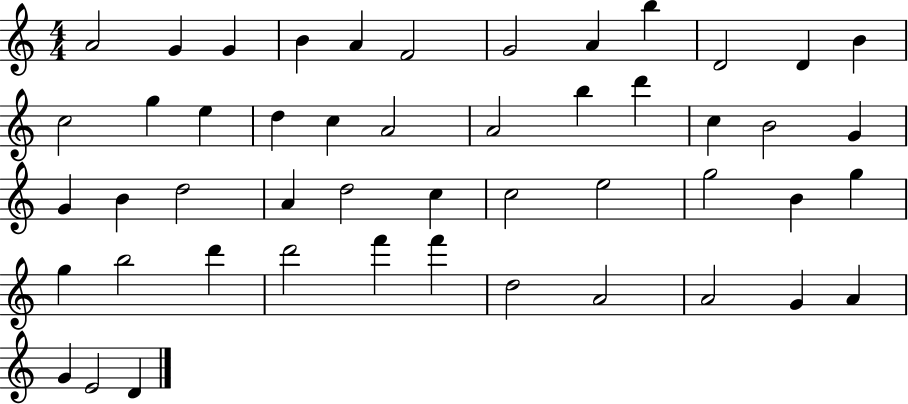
{
  \clef treble
  \numericTimeSignature
  \time 4/4
  \key c \major
  a'2 g'4 g'4 | b'4 a'4 f'2 | g'2 a'4 b''4 | d'2 d'4 b'4 | \break c''2 g''4 e''4 | d''4 c''4 a'2 | a'2 b''4 d'''4 | c''4 b'2 g'4 | \break g'4 b'4 d''2 | a'4 d''2 c''4 | c''2 e''2 | g''2 b'4 g''4 | \break g''4 b''2 d'''4 | d'''2 f'''4 f'''4 | d''2 a'2 | a'2 g'4 a'4 | \break g'4 e'2 d'4 | \bar "|."
}